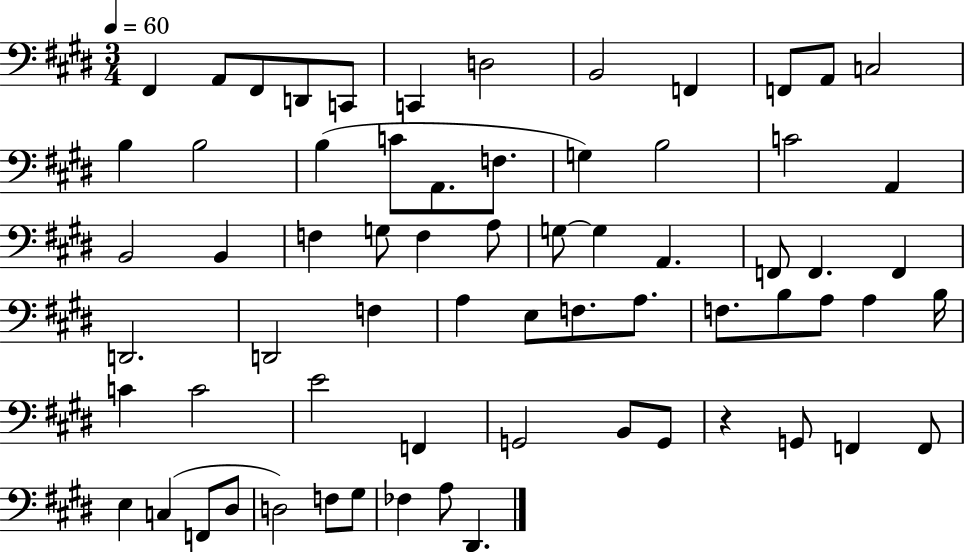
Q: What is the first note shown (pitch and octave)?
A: F#2